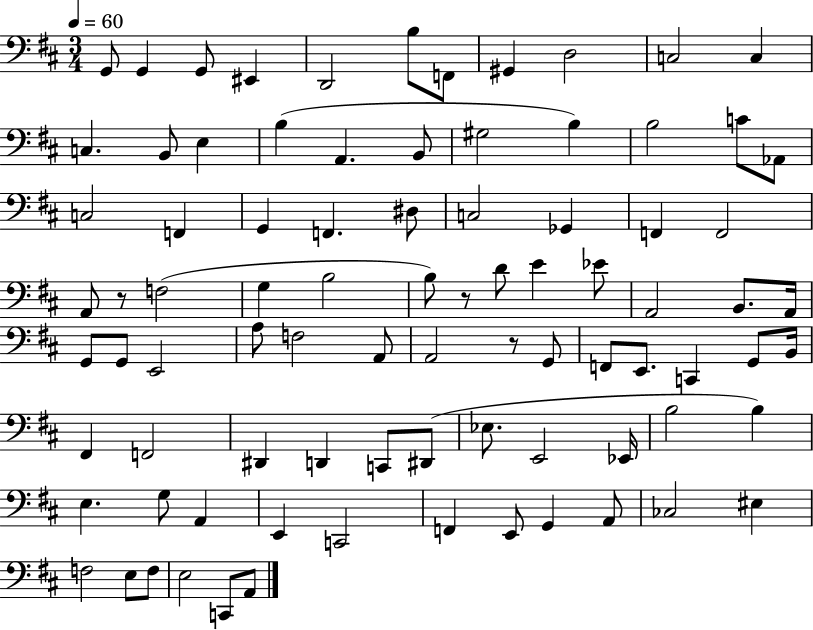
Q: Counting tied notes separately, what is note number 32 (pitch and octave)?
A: A2